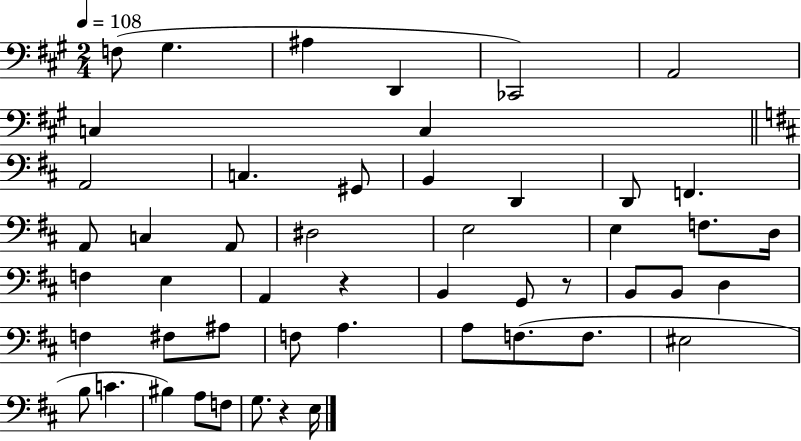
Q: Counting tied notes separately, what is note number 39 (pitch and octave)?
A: F3